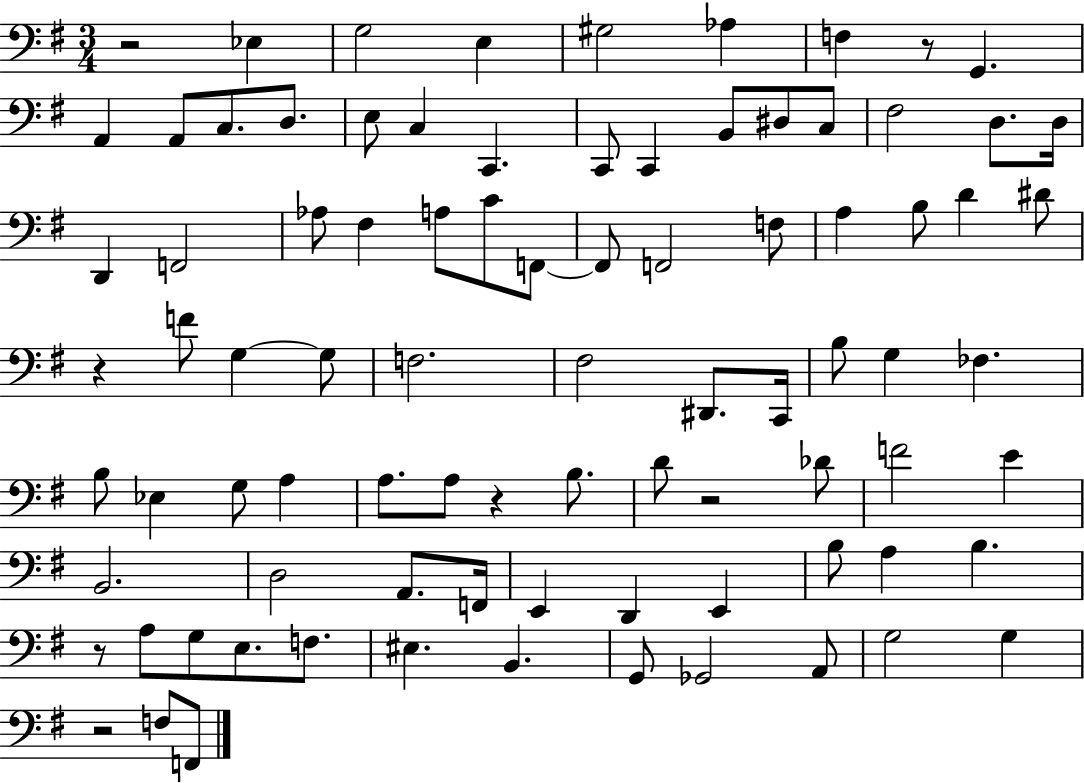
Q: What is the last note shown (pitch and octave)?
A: F2